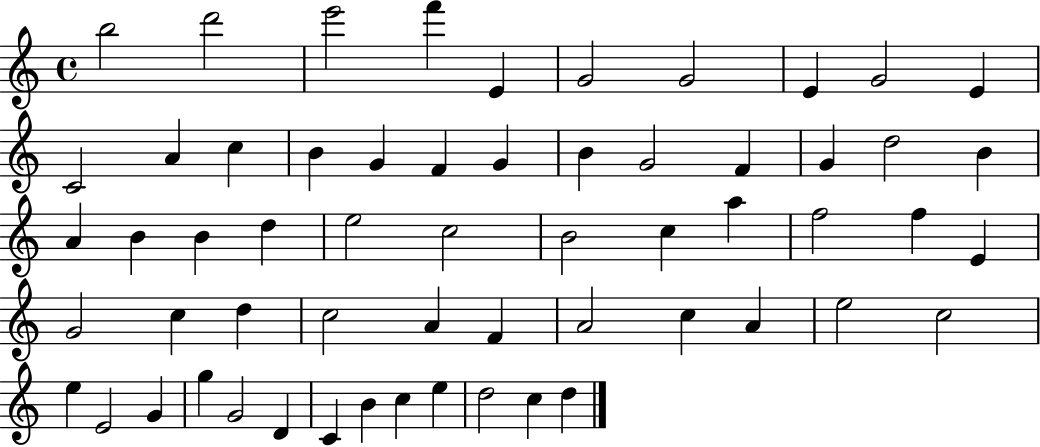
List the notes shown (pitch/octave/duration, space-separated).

B5/h D6/h E6/h F6/q E4/q G4/h G4/h E4/q G4/h E4/q C4/h A4/q C5/q B4/q G4/q F4/q G4/q B4/q G4/h F4/q G4/q D5/h B4/q A4/q B4/q B4/q D5/q E5/h C5/h B4/h C5/q A5/q F5/h F5/q E4/q G4/h C5/q D5/q C5/h A4/q F4/q A4/h C5/q A4/q E5/h C5/h E5/q E4/h G4/q G5/q G4/h D4/q C4/q B4/q C5/q E5/q D5/h C5/q D5/q